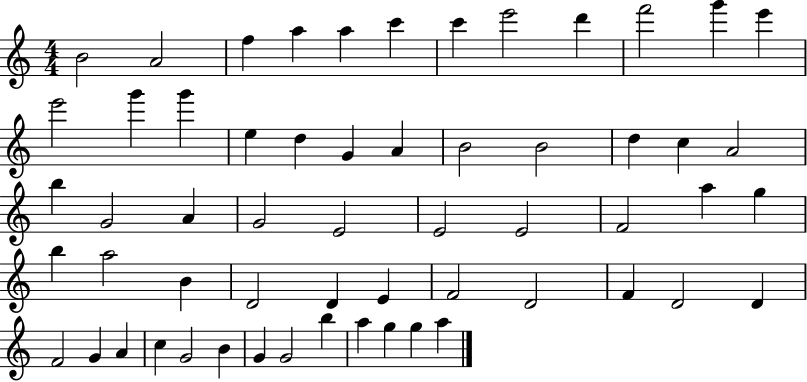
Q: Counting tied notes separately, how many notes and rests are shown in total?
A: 58